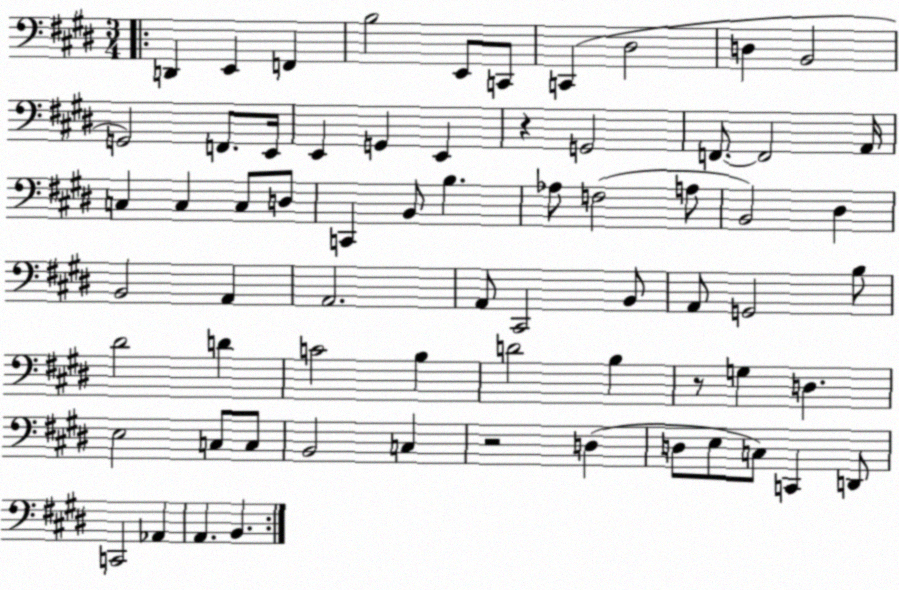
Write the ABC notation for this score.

X:1
T:
M:3/4
L:1/8
K:E clef=bass
|: =D,,2 E,,2 =F,,2 | B,4 E,, =C,, | (=C,,2 D,4 | =D,2 B,,4 |
=G,,4) =F,,3/2 E,,/2 | E,,2 =G,,2 E,,2 | z2 =G,,4 | =F,,3/2- =F,,4 A,,/2 |
=C,2 =C,2 =C, =D, | =C,,2 B,, B,3 | _A, (=F,4 =A, | B,,4) D,2 |
B,,4 A,,2 | A,,6 | A,, C,,4 B,, | A,, =G,,4 B, |
D4 =D2 | =C4 B,2 | =D4 B,2 | z =G,2 =D,3 |
E,4 =C, =C, | B,,4 =C,2 | z4 (=D,2 | =D, E, =C,) =C,,2 =D,, |
=C,,4 _A,,2 | A,,3 B,,3 :|